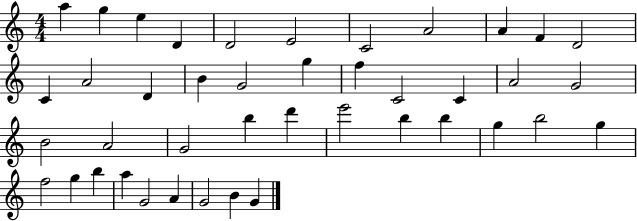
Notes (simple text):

A5/q G5/q E5/q D4/q D4/h E4/h C4/h A4/h A4/q F4/q D4/h C4/q A4/h D4/q B4/q G4/h G5/q F5/q C4/h C4/q A4/h G4/h B4/h A4/h G4/h B5/q D6/q E6/h B5/q B5/q G5/q B5/h G5/q F5/h G5/q B5/q A5/q G4/h A4/q G4/h B4/q G4/q